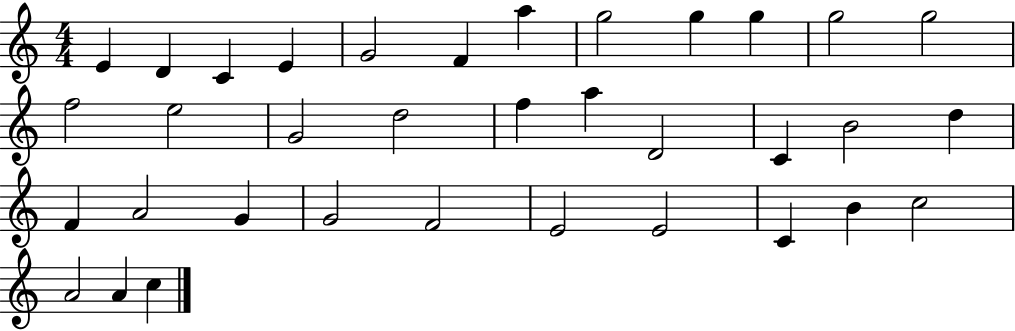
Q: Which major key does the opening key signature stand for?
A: C major